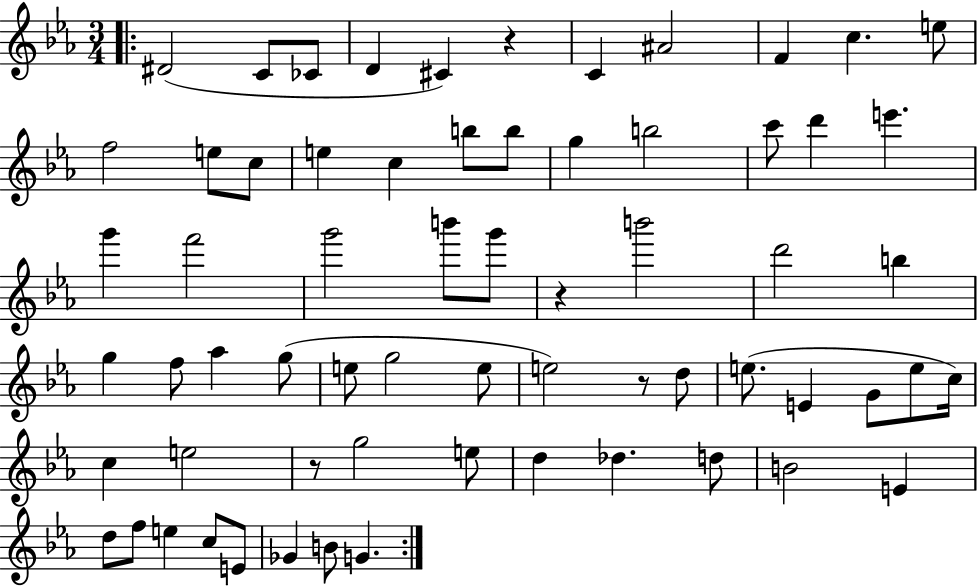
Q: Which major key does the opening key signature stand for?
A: Eb major